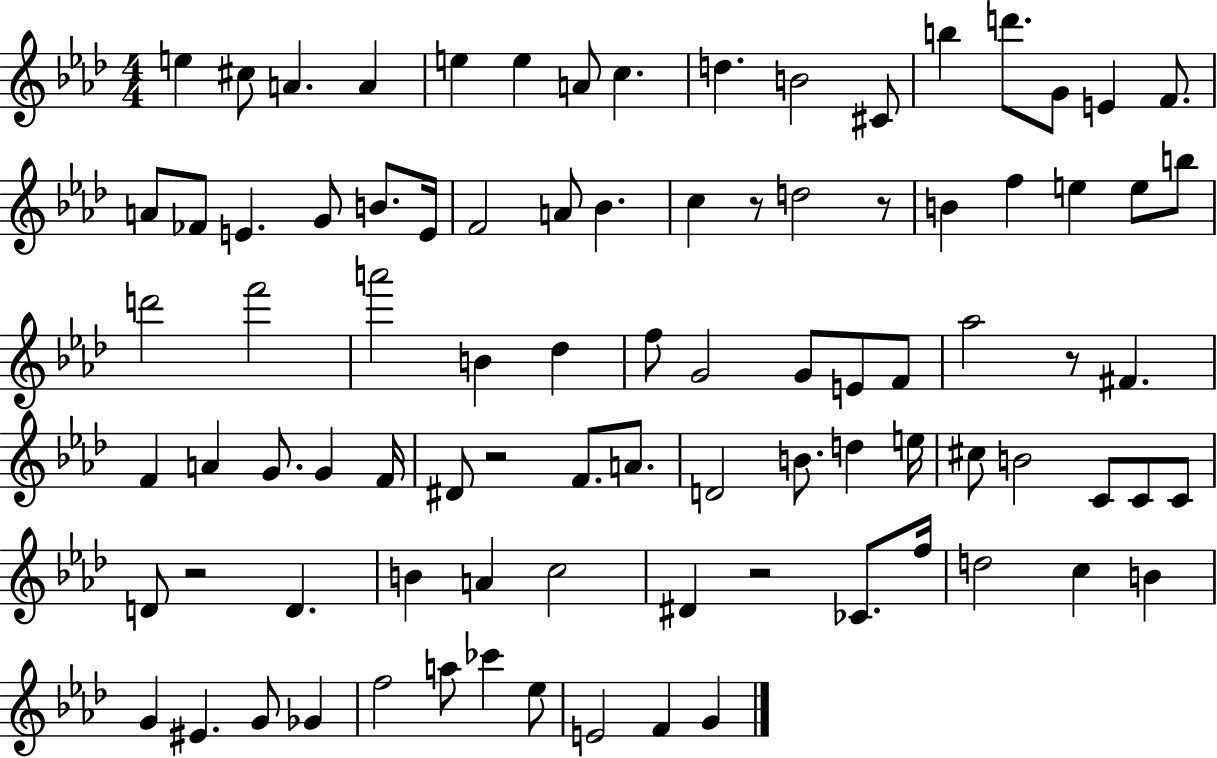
E5/q C#5/e A4/q. A4/q E5/q E5/q A4/e C5/q. D5/q. B4/h C#4/e B5/q D6/e. G4/e E4/q F4/e. A4/e Fb4/e E4/q. G4/e B4/e. E4/s F4/h A4/e Bb4/q. C5/q R/e D5/h R/e B4/q F5/q E5/q E5/e B5/e D6/h F6/h A6/h B4/q Db5/q F5/e G4/h G4/e E4/e F4/e Ab5/h R/e F#4/q. F4/q A4/q G4/e. G4/q F4/s D#4/e R/h F4/e. A4/e. D4/h B4/e. D5/q E5/s C#5/e B4/h C4/e C4/e C4/e D4/e R/h D4/q. B4/q A4/q C5/h D#4/q R/h Cb4/e. F5/s D5/h C5/q B4/q G4/q E#4/q. G4/e Gb4/q F5/h A5/e Cb6/q Eb5/e E4/h F4/q G4/q